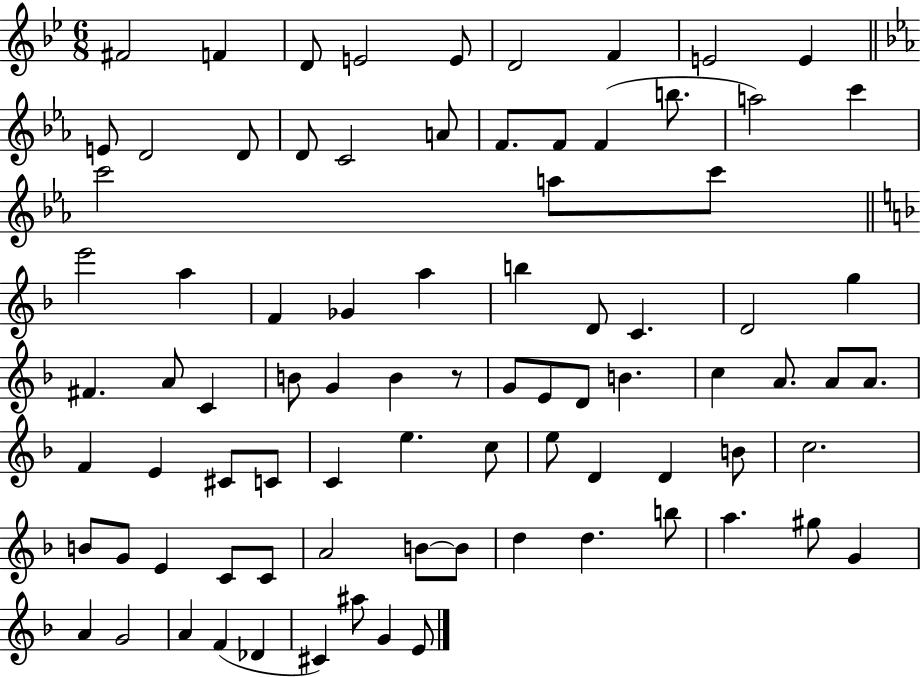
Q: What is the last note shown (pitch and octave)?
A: E4